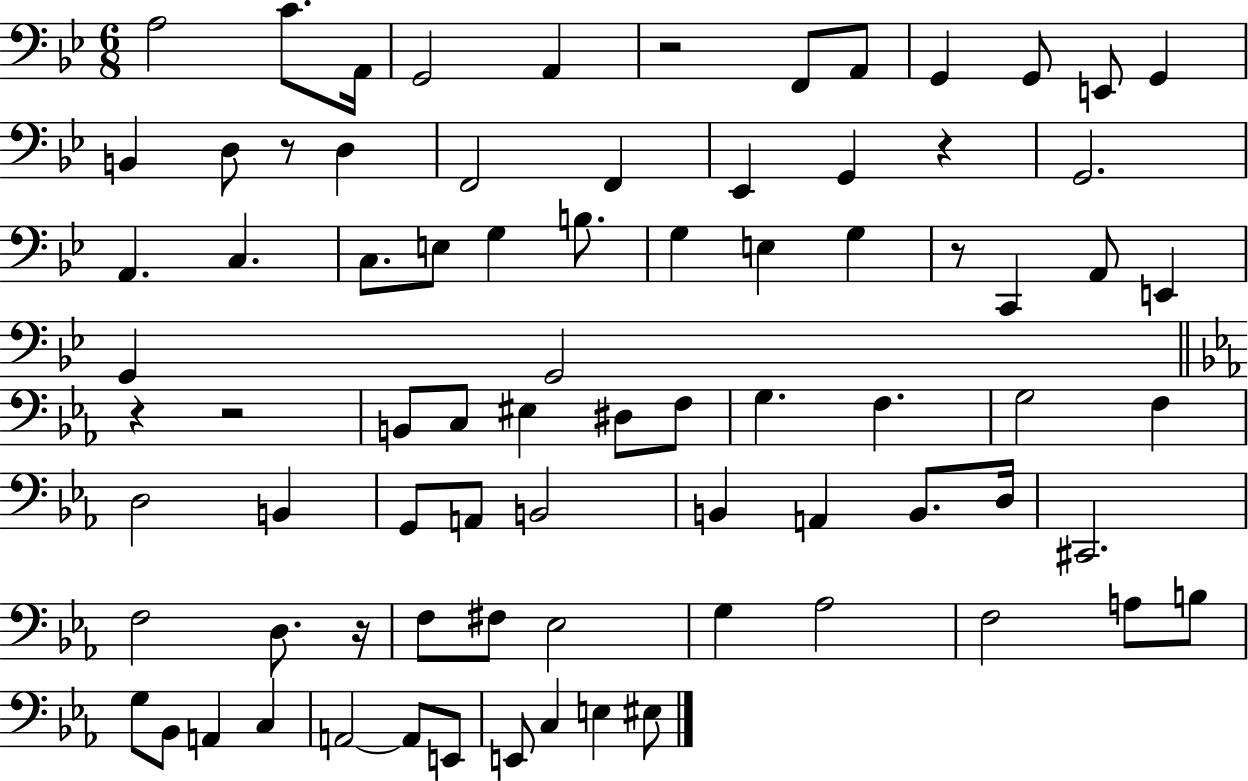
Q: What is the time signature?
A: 6/8